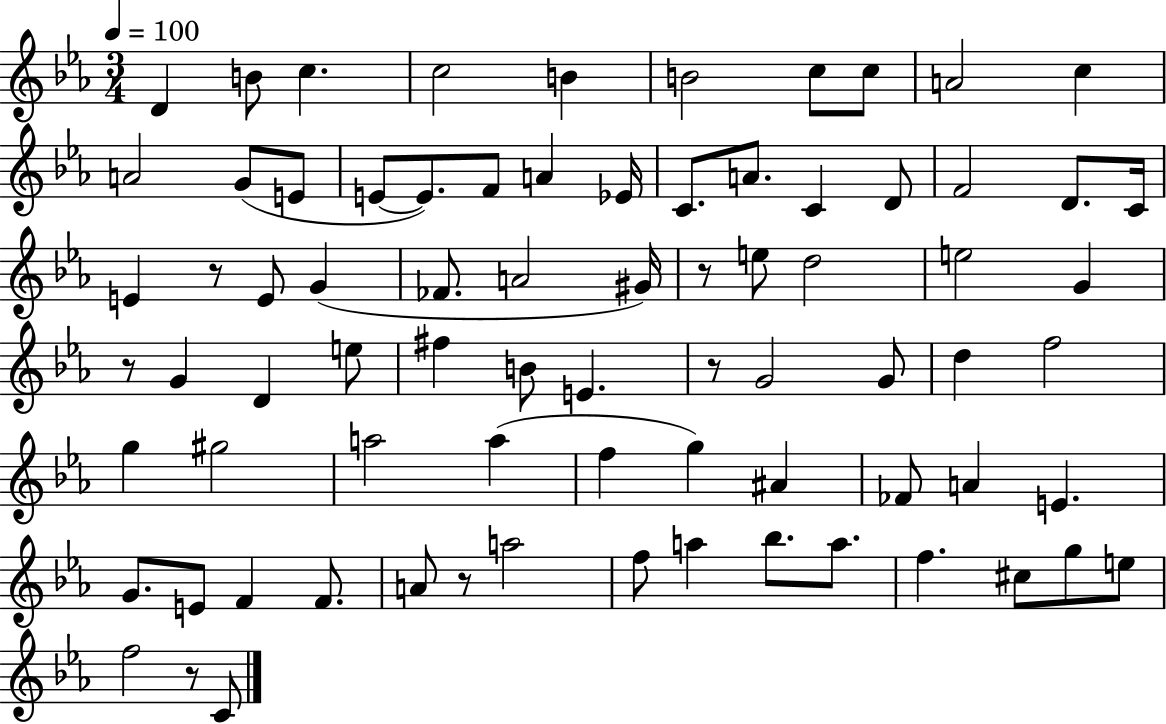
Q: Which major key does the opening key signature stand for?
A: Eb major